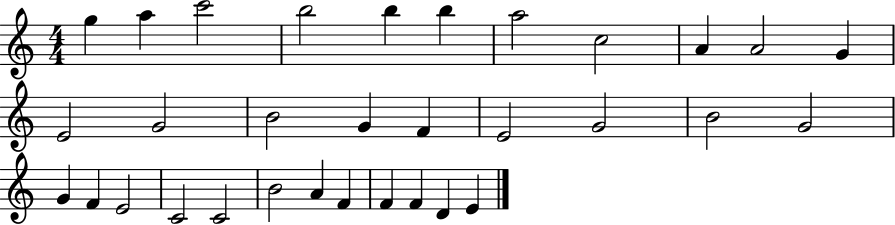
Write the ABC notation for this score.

X:1
T:
M:4/4
L:1/8
K:C
g2 a2 c'4 | b4 b2 b2 | a4 c4 | A2 A4 G2 |
E4 G4 | B4 G2 F2 | E4 G4 | B4 G4 |
G2 F2 E4 | C4 C4 | B4 A2 F2 | F2 F2 D2 E2 |]